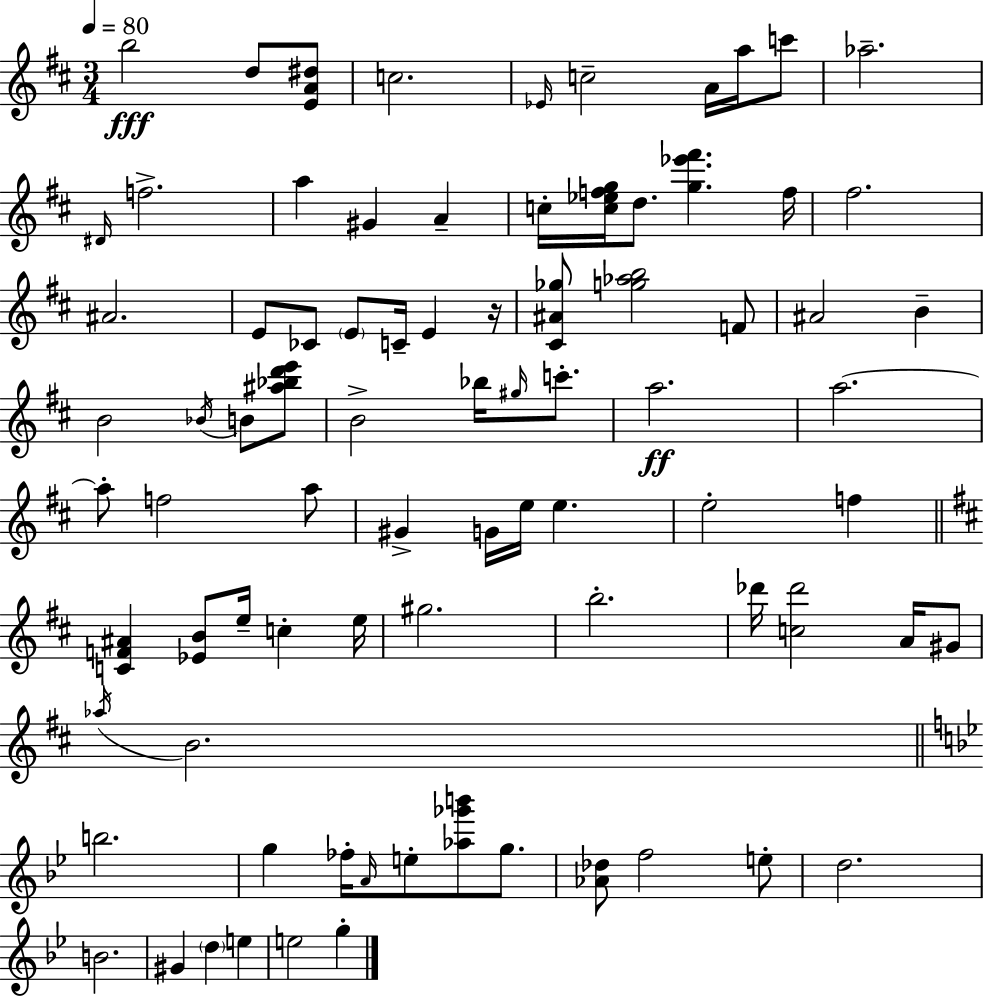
B5/h D5/e [E4,A4,D#5]/e C5/h. {Eb4/s} C5/h A4/s A5/s C6/e Ab5/h. {D#4/s} F5/h. A5/q G#4/q A4/q C5/s [C5,Eb5,F5,G5]/s D5/e. [G5,Eb6,F#6]/q. F5/s F#5/h. A#4/h. E4/e Cb4/e E4/e C4/s E4/q R/s [C#4,A#4,Gb5]/e [G5,Ab5,B5]/h F4/e A#4/h B4/q B4/h {Bb4/s} B4/e [A#5,Bb5,D6,E6]/e B4/h Bb5/s {G#5/s} C6/e. A5/h. A5/h. A5/e F5/h A5/e G#4/q G4/s E5/s E5/q. E5/h F5/q [C4,F4,A#4]/q [Eb4,B4]/e E5/s C5/q E5/s G#5/h. B5/h. Db6/s [C5,Db6]/h A4/s G#4/e {Ab5/s} B4/h. B5/h. G5/q Fb5/s {A4/s} E5/e [Ab5,Gb6,B6]/e G5/e. [Ab4,Db5]/e F5/h E5/e D5/h. B4/h. G#4/q D5/q E5/q E5/h G5/q